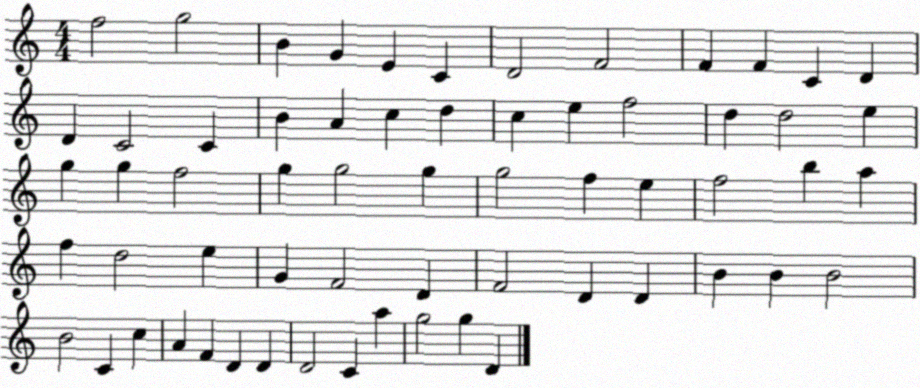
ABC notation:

X:1
T:
M:4/4
L:1/8
K:C
f4 g4 | B2 G2 E2 C2 | D4 F4 | F2 F2 C2 D2 |
D2 C4 C2 | B2 A2 c2 d2 | c2 e2 f4 | d2 d4 e2 |
g2 g2 f4 | g2 g4 g2 | g4 f2 e2 | f4 b2 a2 |
f2 d4 e2 | G2 F4 D2 | F4 D2 D2 | B2 B2 B4 |
B4 C2 c2 | A2 F2 D2 D2 | D4 C2 a2 | g4 g2 D2 |]